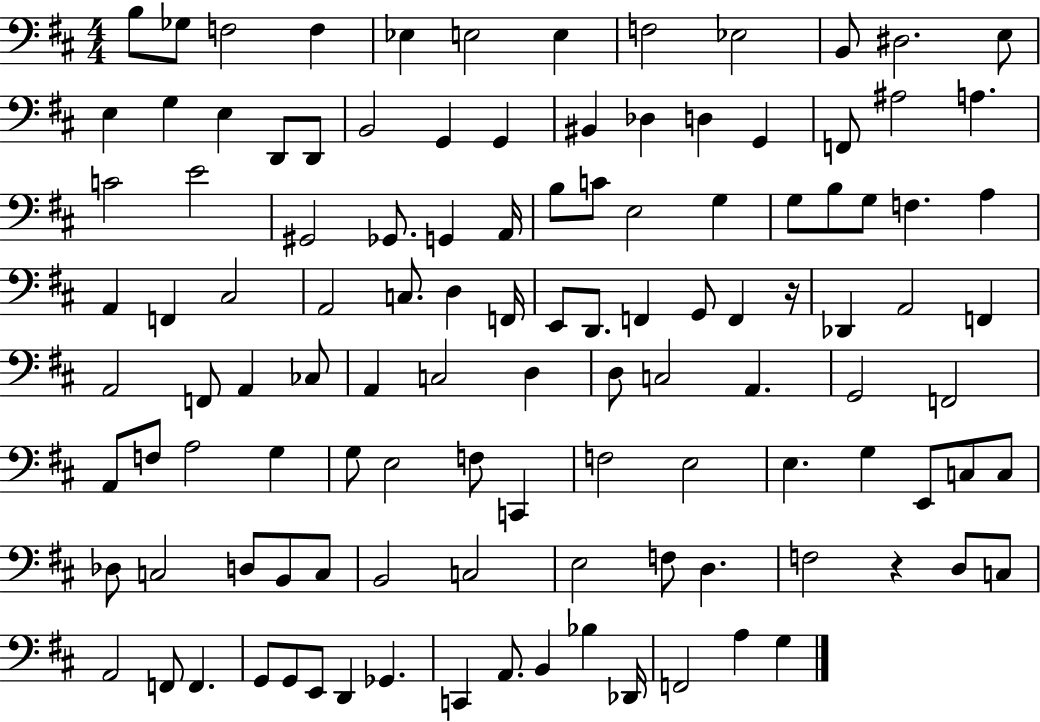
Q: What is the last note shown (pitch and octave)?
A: G3